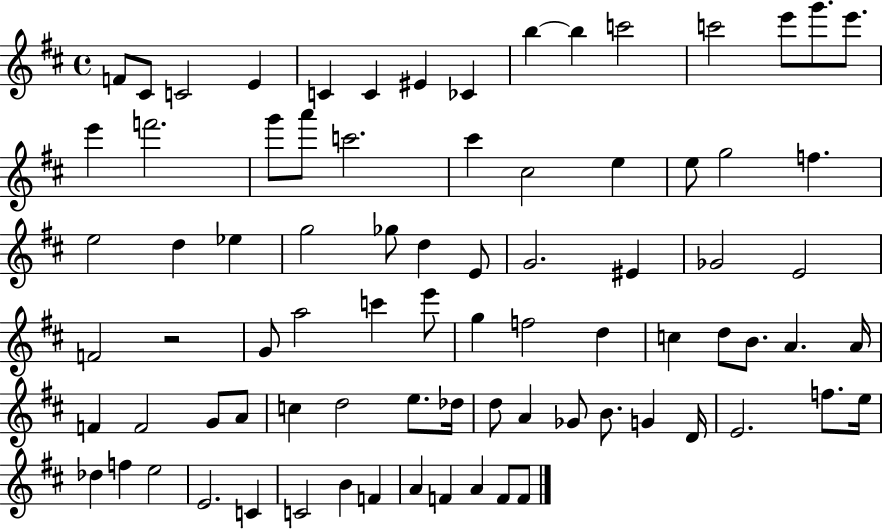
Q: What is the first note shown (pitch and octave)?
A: F4